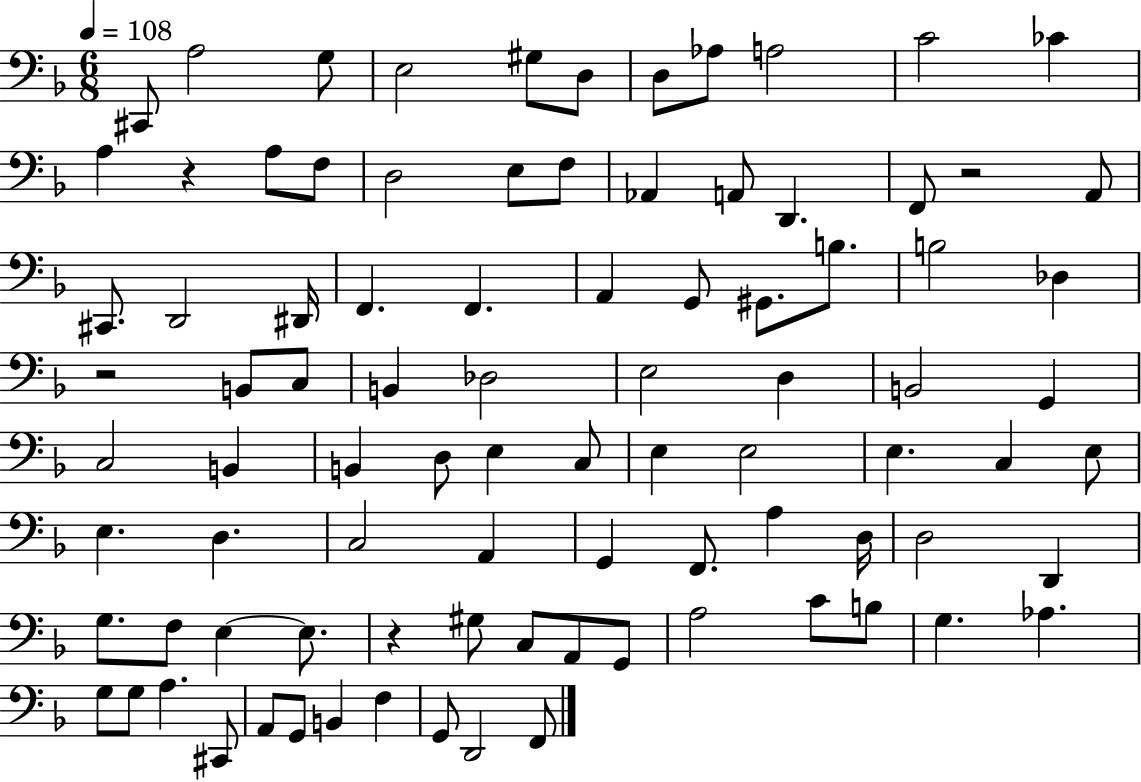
X:1
T:
M:6/8
L:1/8
Q:1/4=108
K:F clef=bass
^C,, A,4 G, | E,4 ^G, D, | D, _A, =A,4 | C4 _C2 |
A,2 z2 A, F, | D,4 E, F, | _A,,2 =A,, D,,3 | F,, z4 A,, |
^C,,3/2 D,,4 ^D,,/2 | F,,3 F,,3 | A,,2 G,, ^G,,3/2 =B,3/2 | =B,4 _D,2 |
z4 =B,, C, | =B,,2 _D,4 | E,4 D,2 | =B,,4 G,,2 |
C,4 =B,,2 | =B,,2 D, E,2 C, | E,2 E,4 | E,3 C,2 E, |
E,3 D,3 | C,4 A,,2 | G,,2 F,,3/2 A,2 D,/2 | D,4 D,,2 |
G,3/2 F, E,2- E,3/2 | z2 ^G, C, A,, =G,, | A,4 C =B, | G,3 _A,3 |
G, G, A,3 ^C,, | A,, G,, =B,,2 F,2 | G,, D,,4 F,, |]